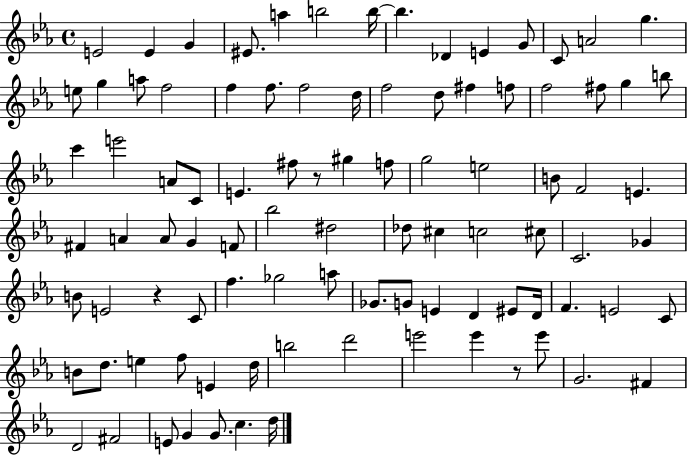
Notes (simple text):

E4/h E4/q G4/q E#4/e. A5/q B5/h B5/s B5/q. Db4/q E4/q G4/e C4/e A4/h G5/q. E5/e G5/q A5/e F5/h F5/q F5/e. F5/h D5/s F5/h D5/e F#5/q F5/e F5/h F#5/e G5/q B5/e C6/q E6/h A4/e C4/e E4/q. F#5/e R/e G#5/q F5/e G5/h E5/h B4/e F4/h E4/q. F#4/q A4/q A4/e G4/q F4/e Bb5/h D#5/h Db5/e C#5/q C5/h C#5/e C4/h. Gb4/q B4/e E4/h R/q C4/e F5/q. Gb5/h A5/e Gb4/e. G4/e E4/q D4/q E#4/e D4/s F4/q. E4/h C4/e B4/e D5/e. E5/q F5/e E4/q D5/s B5/h D6/h E6/h E6/q R/e E6/e G4/h. F#4/q D4/h F#4/h E4/e G4/q G4/e. C5/q. D5/s